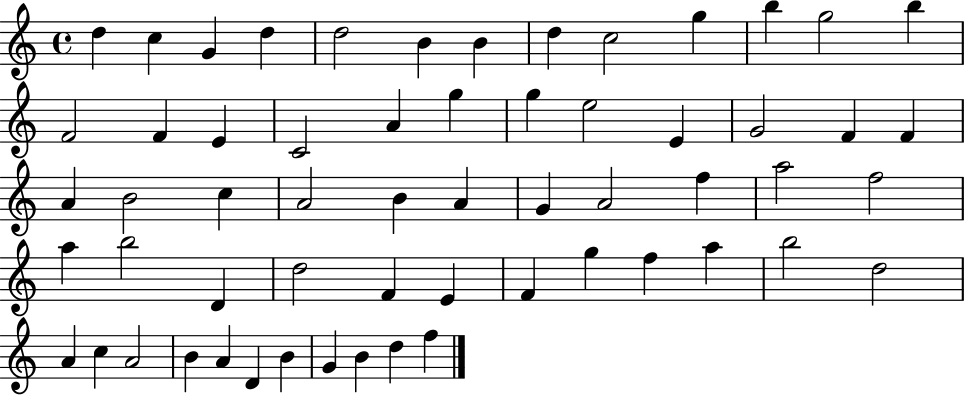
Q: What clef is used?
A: treble